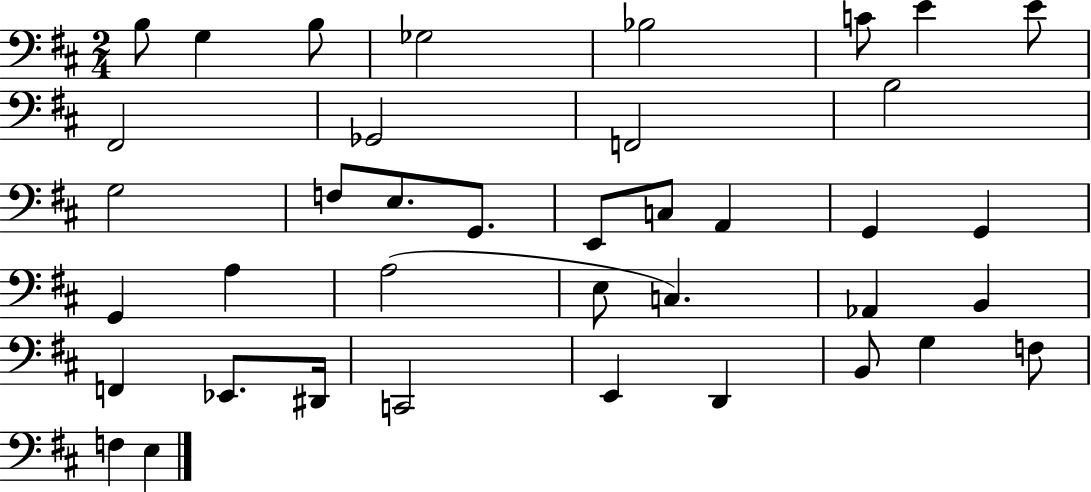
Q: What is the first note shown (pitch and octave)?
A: B3